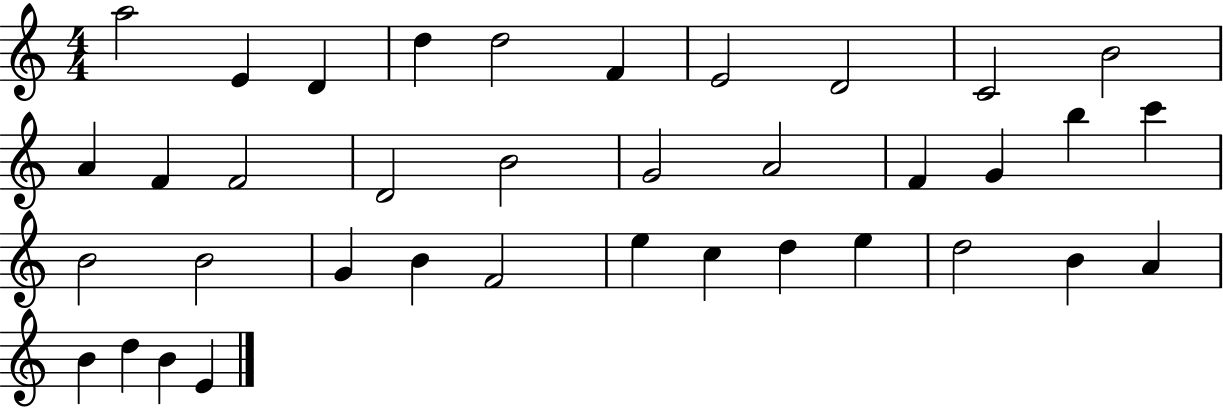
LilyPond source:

{
  \clef treble
  \numericTimeSignature
  \time 4/4
  \key c \major
  a''2 e'4 d'4 | d''4 d''2 f'4 | e'2 d'2 | c'2 b'2 | \break a'4 f'4 f'2 | d'2 b'2 | g'2 a'2 | f'4 g'4 b''4 c'''4 | \break b'2 b'2 | g'4 b'4 f'2 | e''4 c''4 d''4 e''4 | d''2 b'4 a'4 | \break b'4 d''4 b'4 e'4 | \bar "|."
}